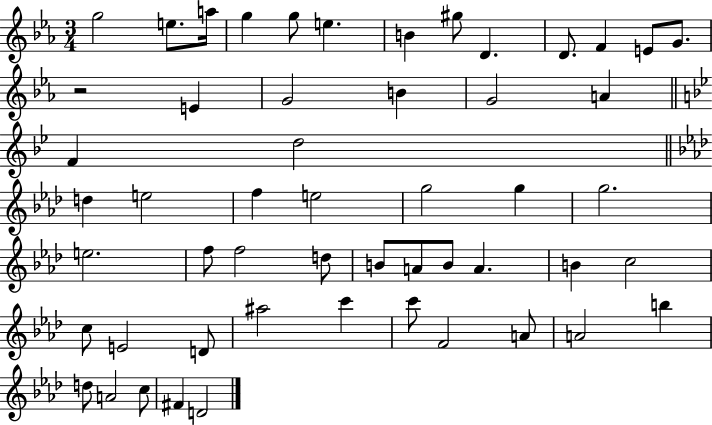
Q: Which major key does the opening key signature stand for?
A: Eb major